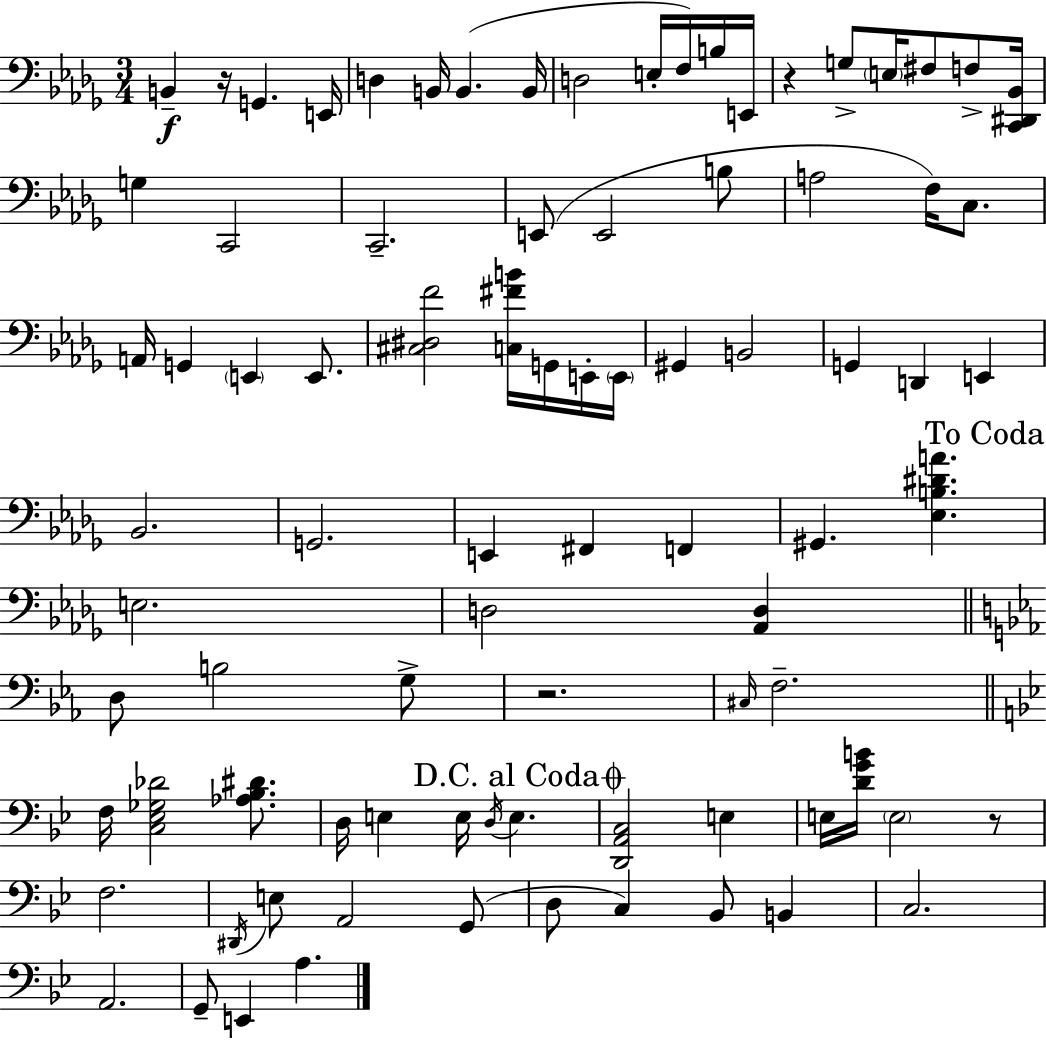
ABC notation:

X:1
T:
M:3/4
L:1/8
K:Bbm clef=bass
!f!!tenuto!=B,,2 z/2 =G,,3 =E,,/2 | =D,2 =B,,/2 (=B,,3 =B,,/2 | =D,4 .=E,/2 F,/2) =B,/2 =E,,/2 | z2 !accent!=G, =E,/2 ^F, !accent!=F, [C,,^D,,B,,]/2 |
=G,2 C,,4 | !tenuto!C,,6 | (=E,, =E,,4 =B, | =A,4 F,/2) C,3/2 |
=A,,/2 =G,,2 =E,,2 =E,,3/2 | [^C,^D,F]4 [=C,^F=B]/2 =G,,/2 .=E,,/2 =E,,/2 | ^G,,2 =B,,4 | =G,,2 =D,,2 =E,,2 |
B,,6 | =G,,6 | =E,,2 ^F,,2 =F,,2 | ^G,,3 [E,=B,^D=A]3 "^To Coda"|
=E,6 | =D,4 [A,,=D,]2 ||
K:Cm clef=bass
D, =B,4 !accent!G, | z6 | {^C,/2} !tenuto!F,6 ||
K:Bb clef=bass
F,/2 [C,E,_G,_D]4 [_A,B,^D]3/2 | D,/2 =E,2 =E,/2 {/D,/2} =E,3 "^D.C. al Coda"| !coda![D,,A,,C,]4 =E,2 | =E,/2 [DG=B]/2 =E,4 z |
F,6 | {/^D,,/2} =E, A,,4 (G,, | D, C,2) B,, =B,,2 | C,6 |
A,,6 | !tenuto!G,, =E,,2 A,3 |]